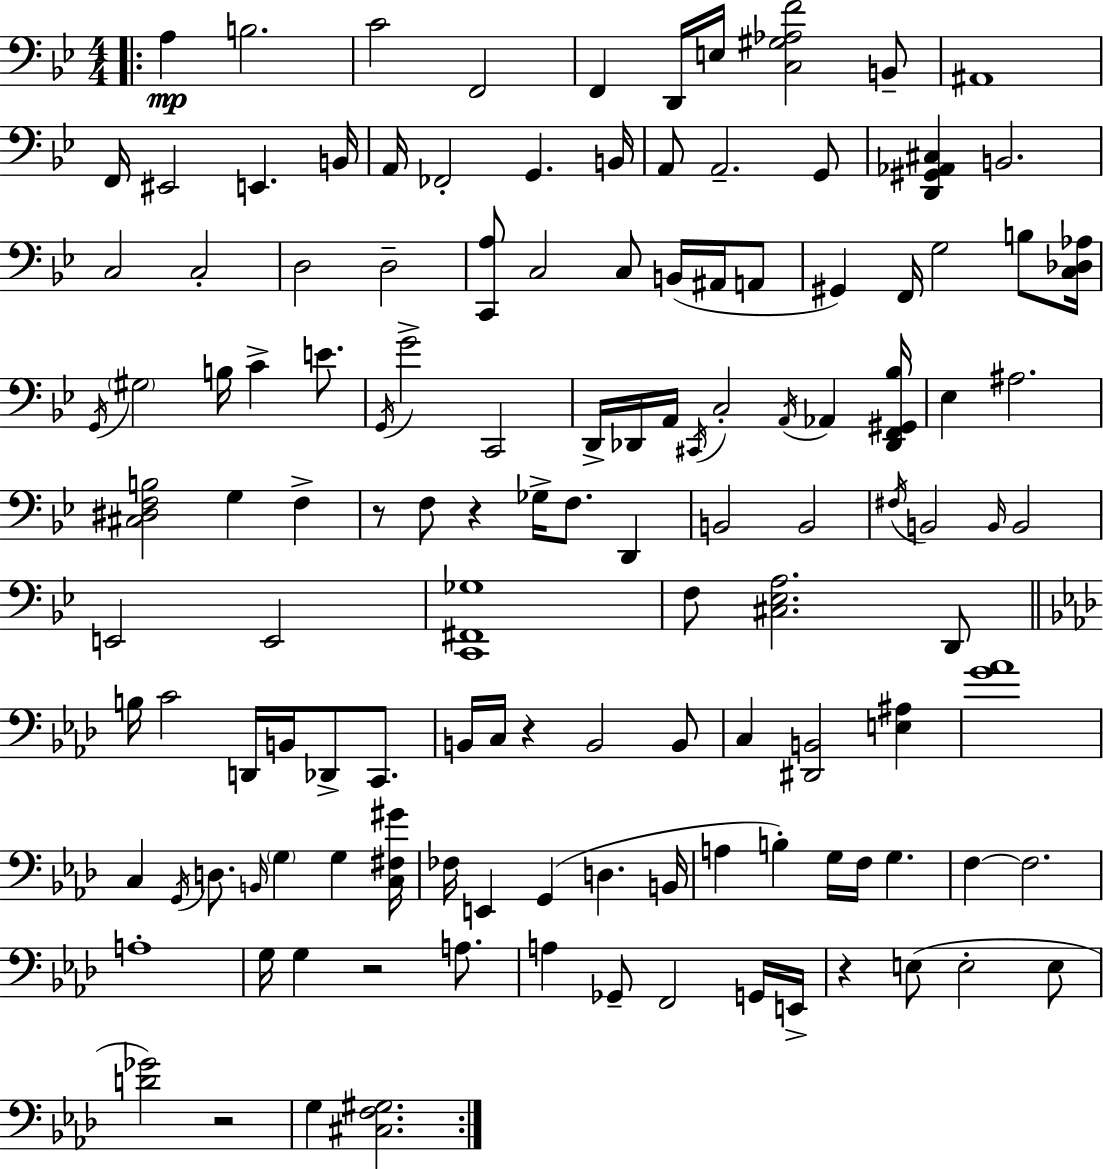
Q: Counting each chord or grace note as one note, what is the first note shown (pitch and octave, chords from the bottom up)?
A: A3